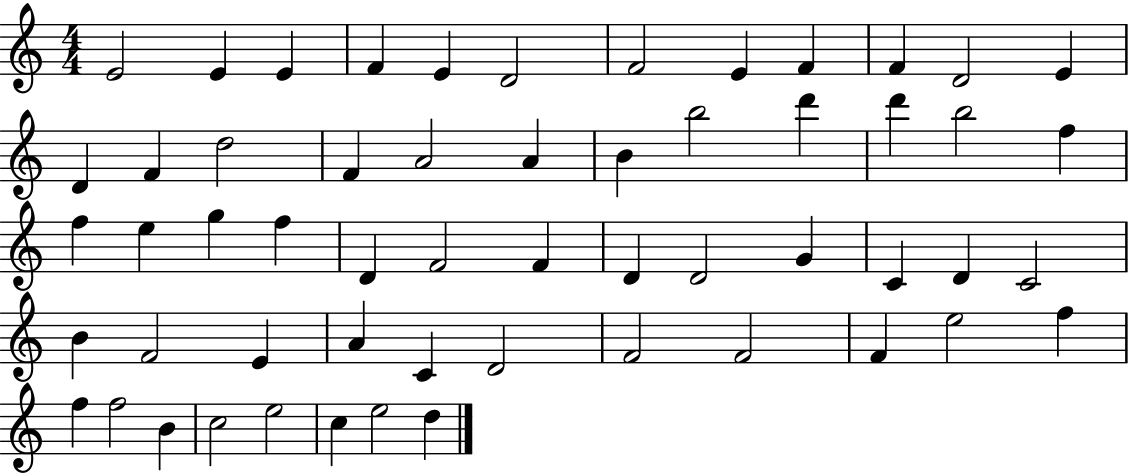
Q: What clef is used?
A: treble